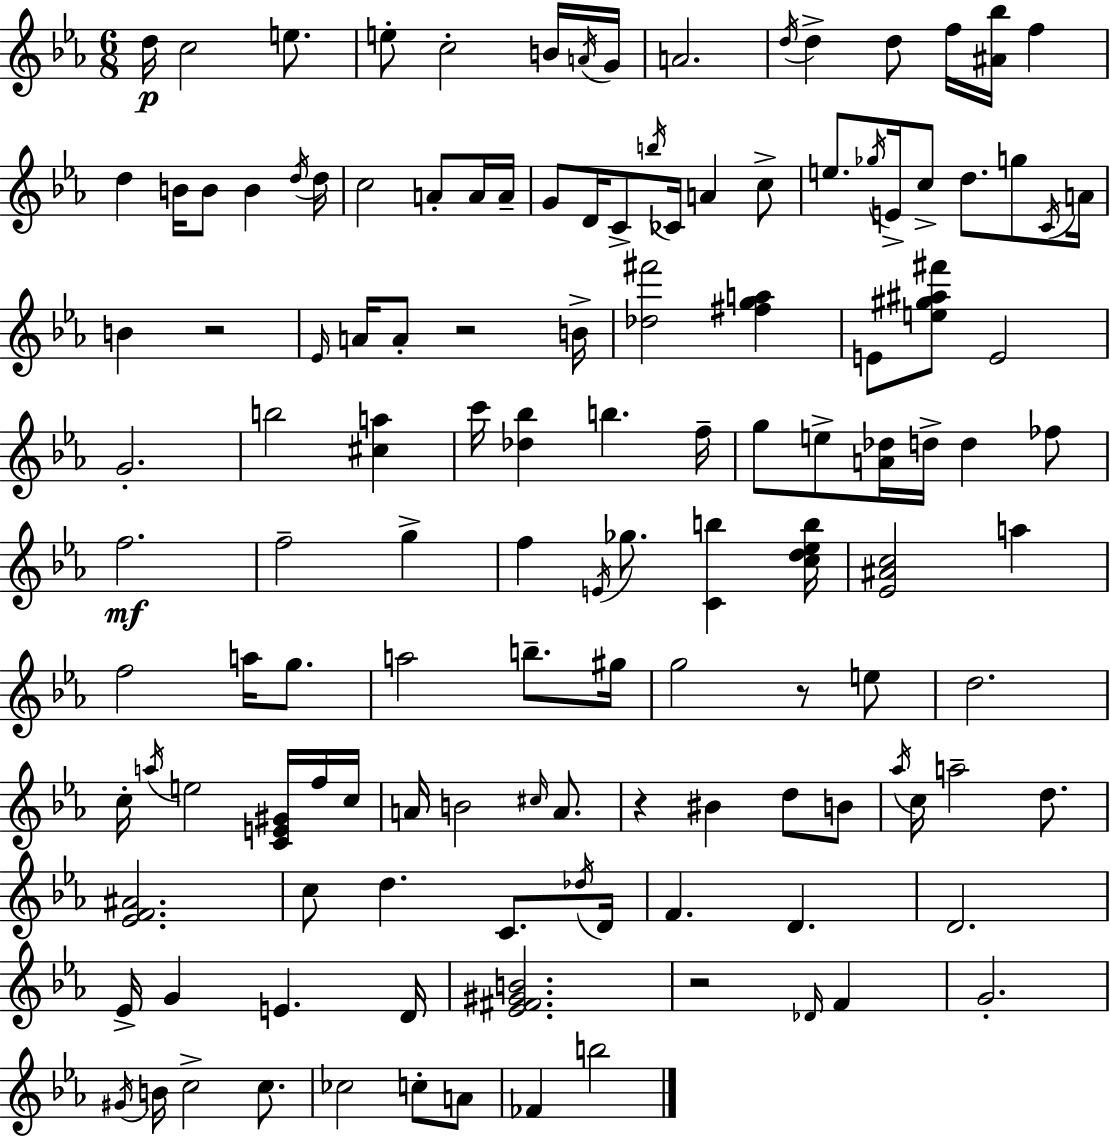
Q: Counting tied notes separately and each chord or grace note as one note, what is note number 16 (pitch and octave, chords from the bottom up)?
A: D5